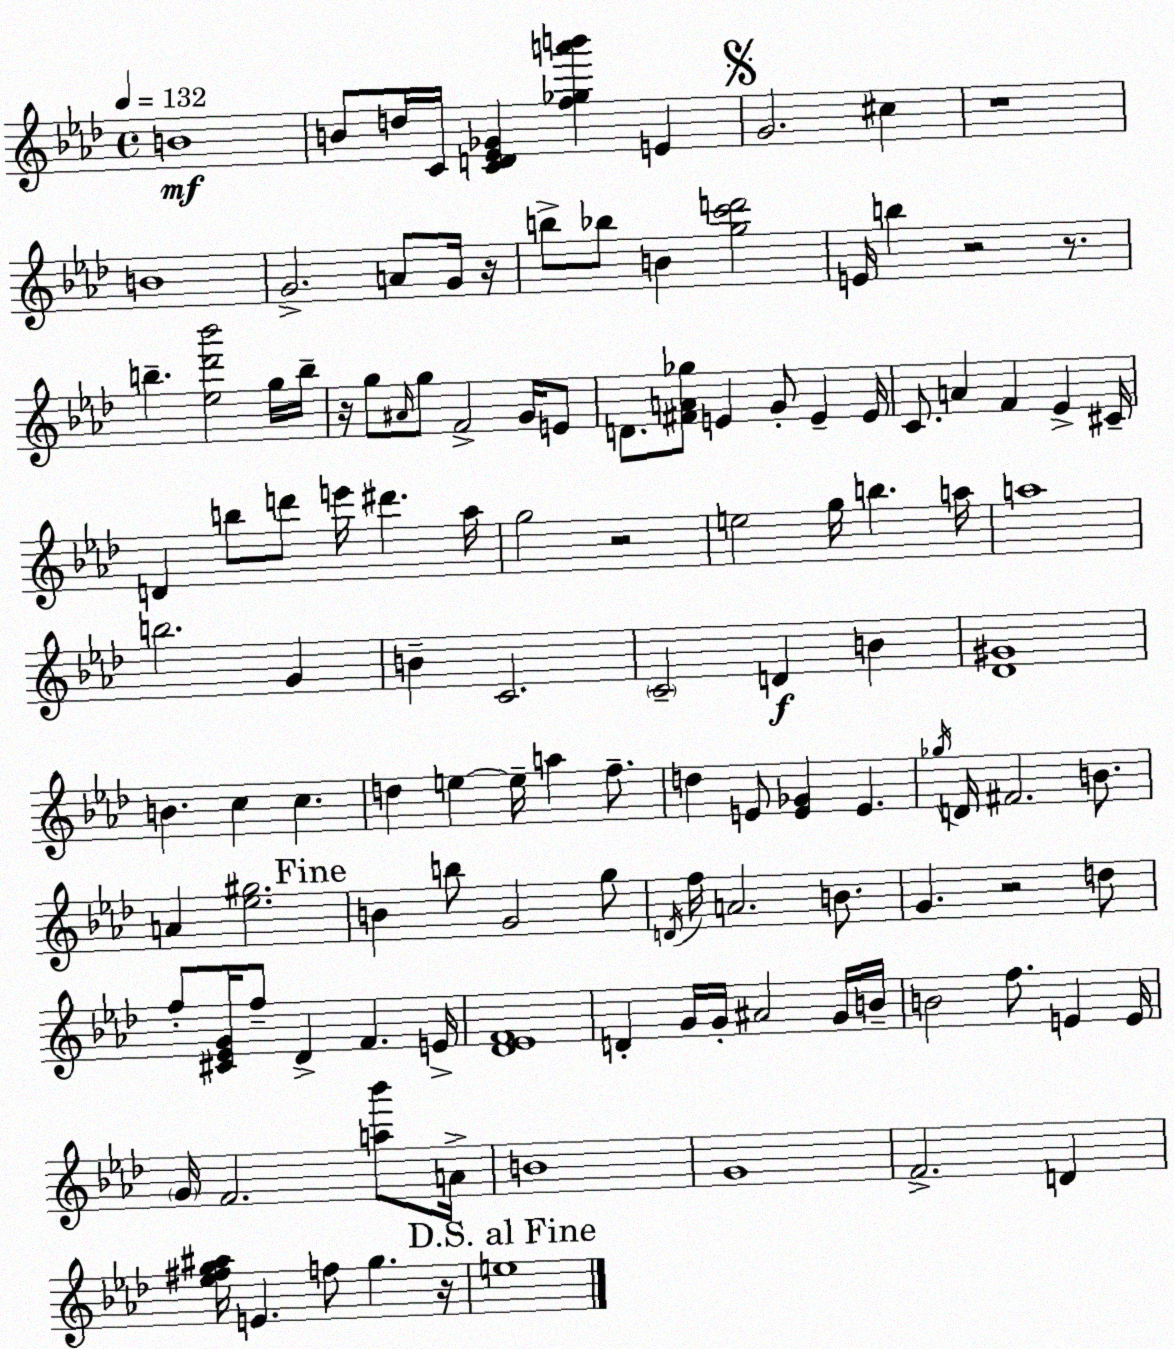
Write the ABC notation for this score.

X:1
T:
M:C
L:1/8
Q:1/4=132
K:Ab
!mf!=B8 | =B =d/2 C/2 [C=DE_G]2 [f_g=a'=b']2 =E2 !segno!| G6 ^c2 | z8 |
=B8 | !accent!G6 =A G/2 z/2 | !accent!=b _b =B2 [gc'=d']4 | =E/2 =b2 z4 z3/2 |
!tenuto!=b3 [ed'_b']4 g/2 !tenuto!=b/2 | z/2 g {^A/2} g !accent!F4 G/2 =E | =D3/2 [^F=A_g] =E2 .=G !tenuto!=E2 =E/2 | C3/2 =A2 F2 !accent!E2 !tenuto!^C/2 |
=D2 =b =d' =e'/2 ^d'3 a/2 | g4 z4 | =e4 g/2 =b3 =a/2 | =a8 |
=b6 G2 | !tenuto!=B2 C6 | !tenuto!C4 !f!=D2 =B2 | [D^G]8 |
=B3 c2 c3 | =d2 =e2- !tenuto!=e/2 =a2 !tenuto!f3/2 | =d2 =E [=E_G]2 =E3 | {/_g/2} =D/2 ^F6 =B3/2 |
=A2 [e^g]6 "^Fine"| =B2 =b G4 g | {/=D/2} f/2 =A6 =B3/2 | G3 z4 =d |
.f [^CEG]/2 !tenuto!f !accent!D2 F3 !accent!=E/2 | [DEF]8 | .=D2 G/2 .G/2 ^A4 G/2 !tenuto!=B/2 | =B4 f3/2 =E2 =E/2 |
G/2 F6 [=ab'] !accent!=A/2 | =B8 | G8 | !accent!F6 =D2 |
[e^fg^a]/2 =E3 =f g3 z/2 | =e8 "^D.S. al Fine"|]